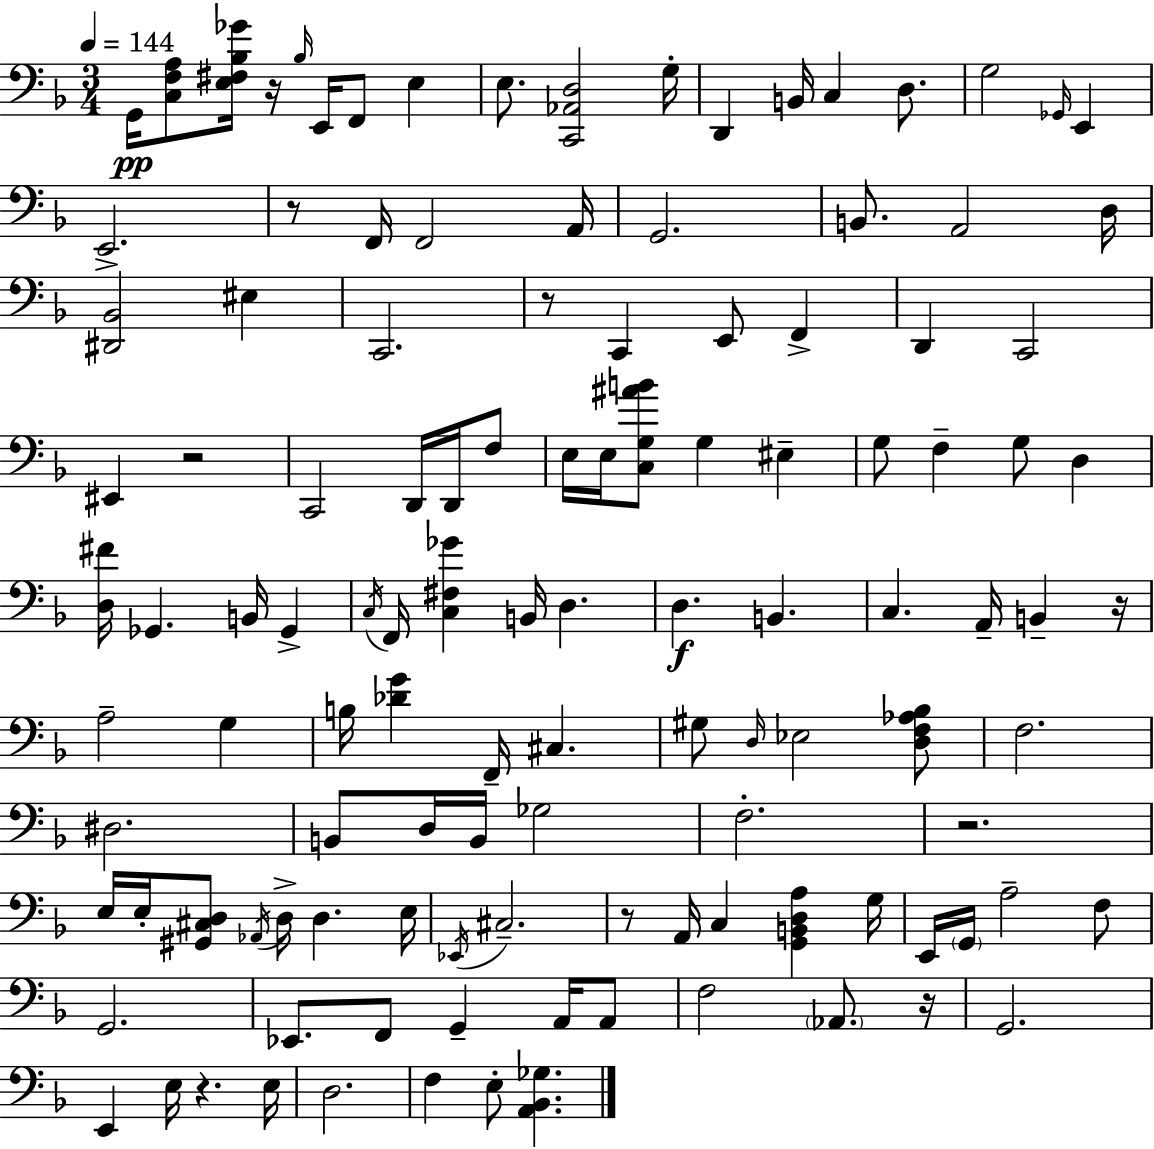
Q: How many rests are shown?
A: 9